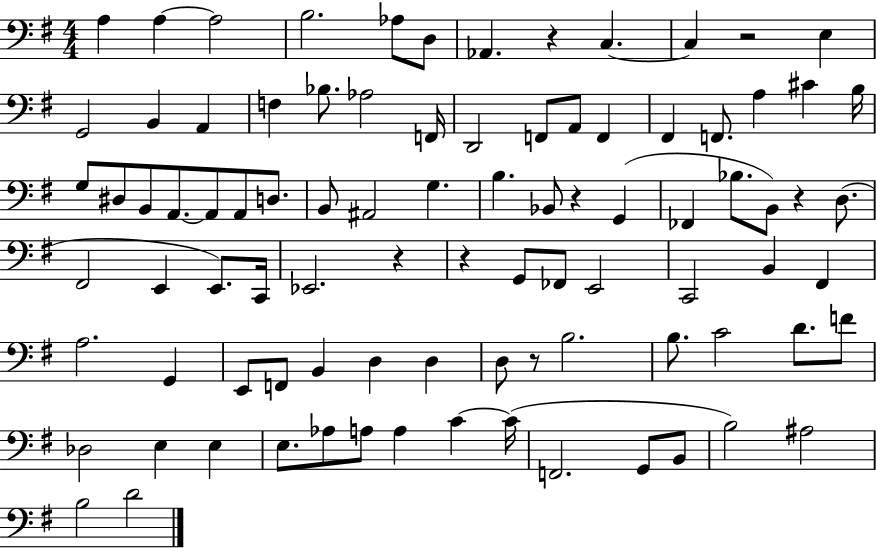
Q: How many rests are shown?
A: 7